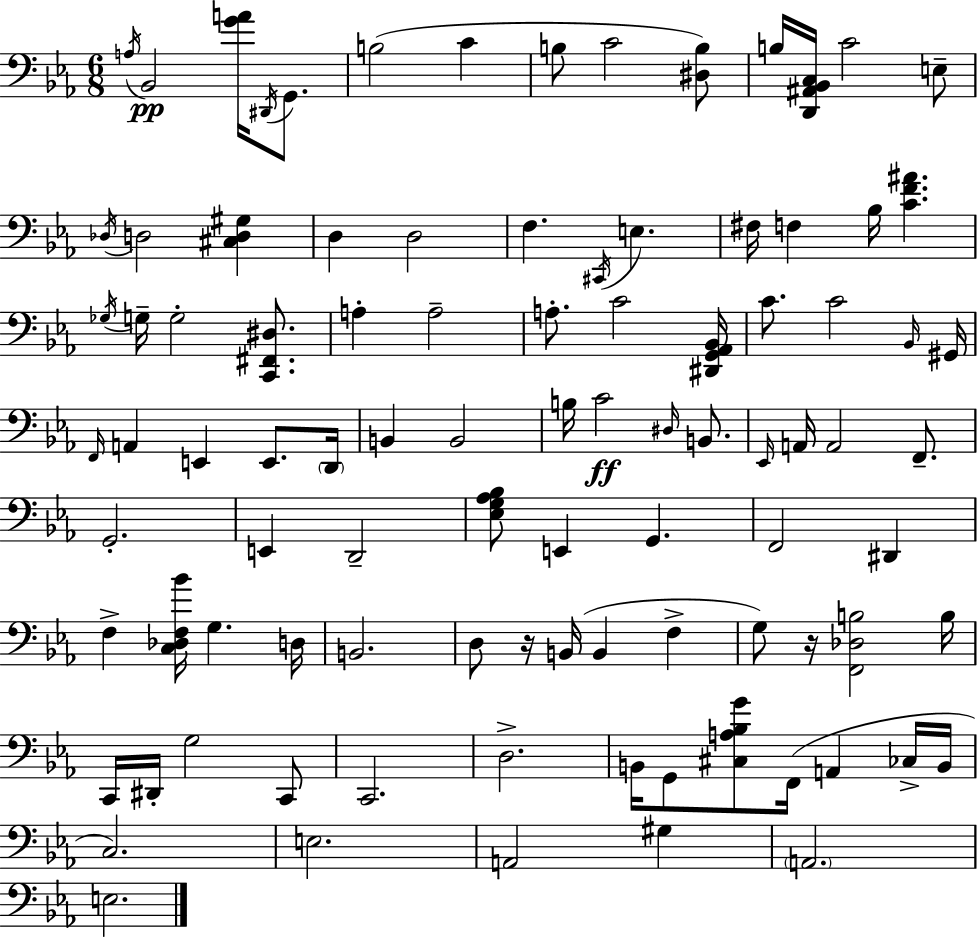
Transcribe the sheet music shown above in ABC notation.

X:1
T:
M:6/8
L:1/8
K:Eb clef=bass
{/=A,/2} !pp!B,,4 [G=A]/2 {/^D,,/2} G,,3/2 | (=B,4 C2 | =B, C4 [^D,=B,]) | =B,/2 [D,,^A,,_B,,C,]/2 C4 !tenuto!=E, |
{/_D,/2} =D,4 [^C,=D,^G,]2 | D,2 D,4 | F,3 {/^C,,/2} =E,3 | ^F,/2 =F,2 B,/2 [C=F^A]3 |
{/_G,/2} !tenuto!=G,/2 .=G,4 [C,,^F,,^D,]3/2 | .=A,2 !tenuto!=A,4 | .=A,3/2 C4 [^D,,G,,_A,,B,,]/2 | C3/2 C4 {B,,/2} ^G,,/2 |
{F,,/2} =A,,2 =E,,2 =E,,3/2 D,,/2 | =B,,2 =B,,4 | =B,/2 !ff!C4 {^D,/2} =B,,3/2 | {E,,/2} =A,,/2 =A,,4 !tenuto!F,,3/2 |
.G,,6 | =E,,2 !tenuto!D,,4 | [E,G,A,B,] =E,,2 G,,3 | F,,4 ^D,,2 |
!accent!F,2 [C,_D,F,B]/2 G,3 =D,/2 | =B,,6 | D, z/2 (=B,,/2 =B,,2 !accent!F,2 | G,) z/2 [F,,_D,=B,]4 =B,/2 |
C,,/2 .^D,,/2 G,4 C,, | C,,6 | !accent!D,6 | =B,,/2 G,, [^C,=A,_B,G] (F,,/2 =A,,2 !accent!_C,/2 =B,,/2 |
C,6) | =E,6 | =A,,4 ^G,2 | =A,,6 |
=E,6 |]